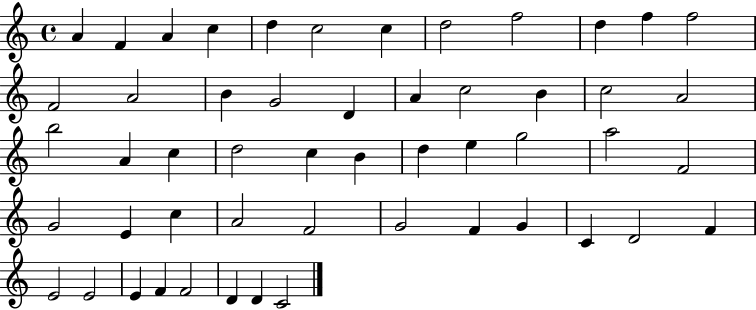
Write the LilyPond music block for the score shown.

{
  \clef treble
  \time 4/4
  \defaultTimeSignature
  \key c \major
  a'4 f'4 a'4 c''4 | d''4 c''2 c''4 | d''2 f''2 | d''4 f''4 f''2 | \break f'2 a'2 | b'4 g'2 d'4 | a'4 c''2 b'4 | c''2 a'2 | \break b''2 a'4 c''4 | d''2 c''4 b'4 | d''4 e''4 g''2 | a''2 f'2 | \break g'2 e'4 c''4 | a'2 f'2 | g'2 f'4 g'4 | c'4 d'2 f'4 | \break e'2 e'2 | e'4 f'4 f'2 | d'4 d'4 c'2 | \bar "|."
}